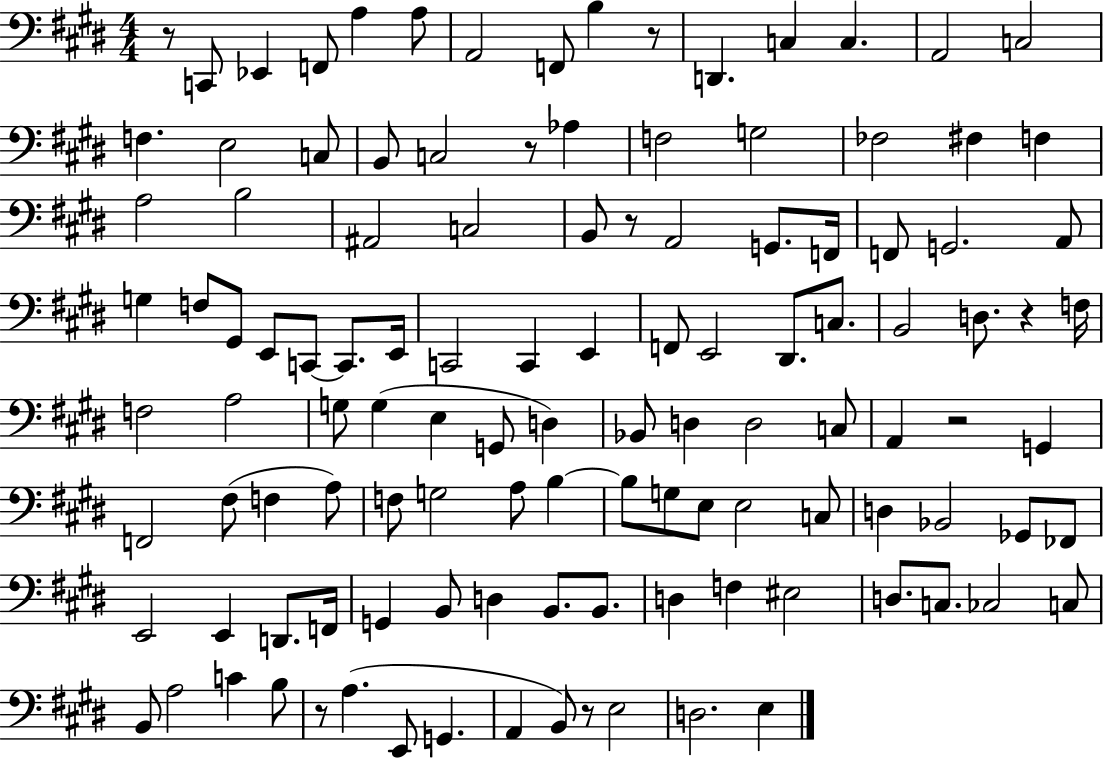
R/e C2/e Eb2/q F2/e A3/q A3/e A2/h F2/e B3/q R/e D2/q. C3/q C3/q. A2/h C3/h F3/q. E3/h C3/e B2/e C3/h R/e Ab3/q F3/h G3/h Fb3/h F#3/q F3/q A3/h B3/h A#2/h C3/h B2/e R/e A2/h G2/e. F2/s F2/e G2/h. A2/e G3/q F3/e G#2/e E2/e C2/e C2/e. E2/s C2/h C2/q E2/q F2/e E2/h D#2/e. C3/e. B2/h D3/e. R/q F3/s F3/h A3/h G3/e G3/q E3/q G2/e D3/q Bb2/e D3/q D3/h C3/e A2/q R/h G2/q F2/h F#3/e F3/q A3/e F3/e G3/h A3/e B3/q B3/e G3/e E3/e E3/h C3/e D3/q Bb2/h Gb2/e Fb2/e E2/h E2/q D2/e. F2/s G2/q B2/e D3/q B2/e. B2/e. D3/q F3/q E#3/h D3/e. C3/e. Cb3/h C3/e B2/e A3/h C4/q B3/e R/e A3/q. E2/e G2/q. A2/q B2/e R/e E3/h D3/h. E3/q